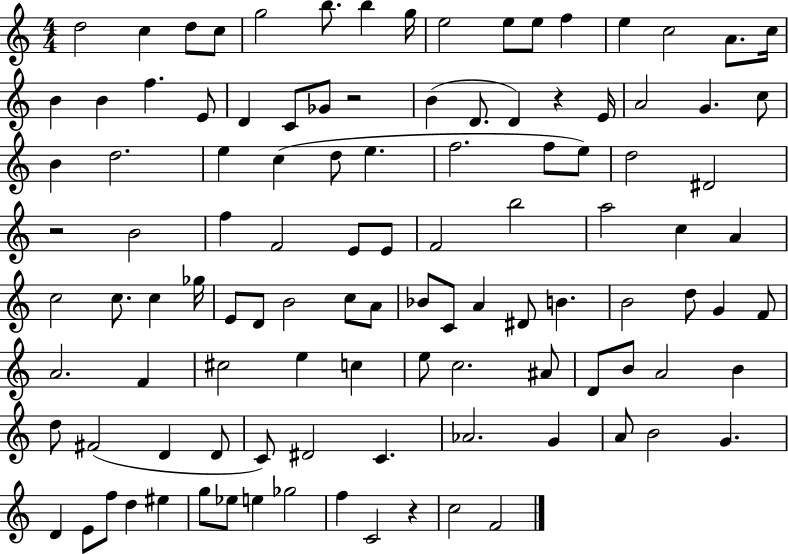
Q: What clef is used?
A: treble